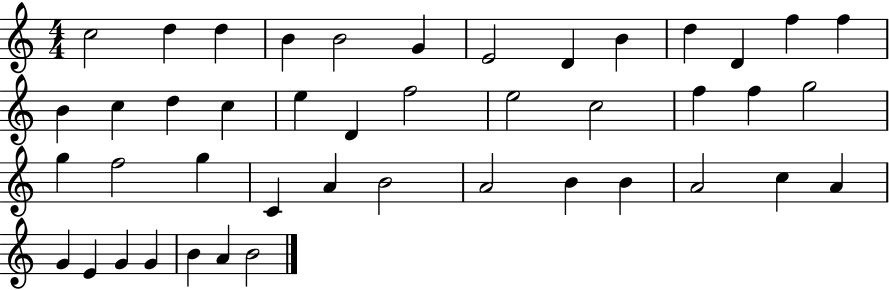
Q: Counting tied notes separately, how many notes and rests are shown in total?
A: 44